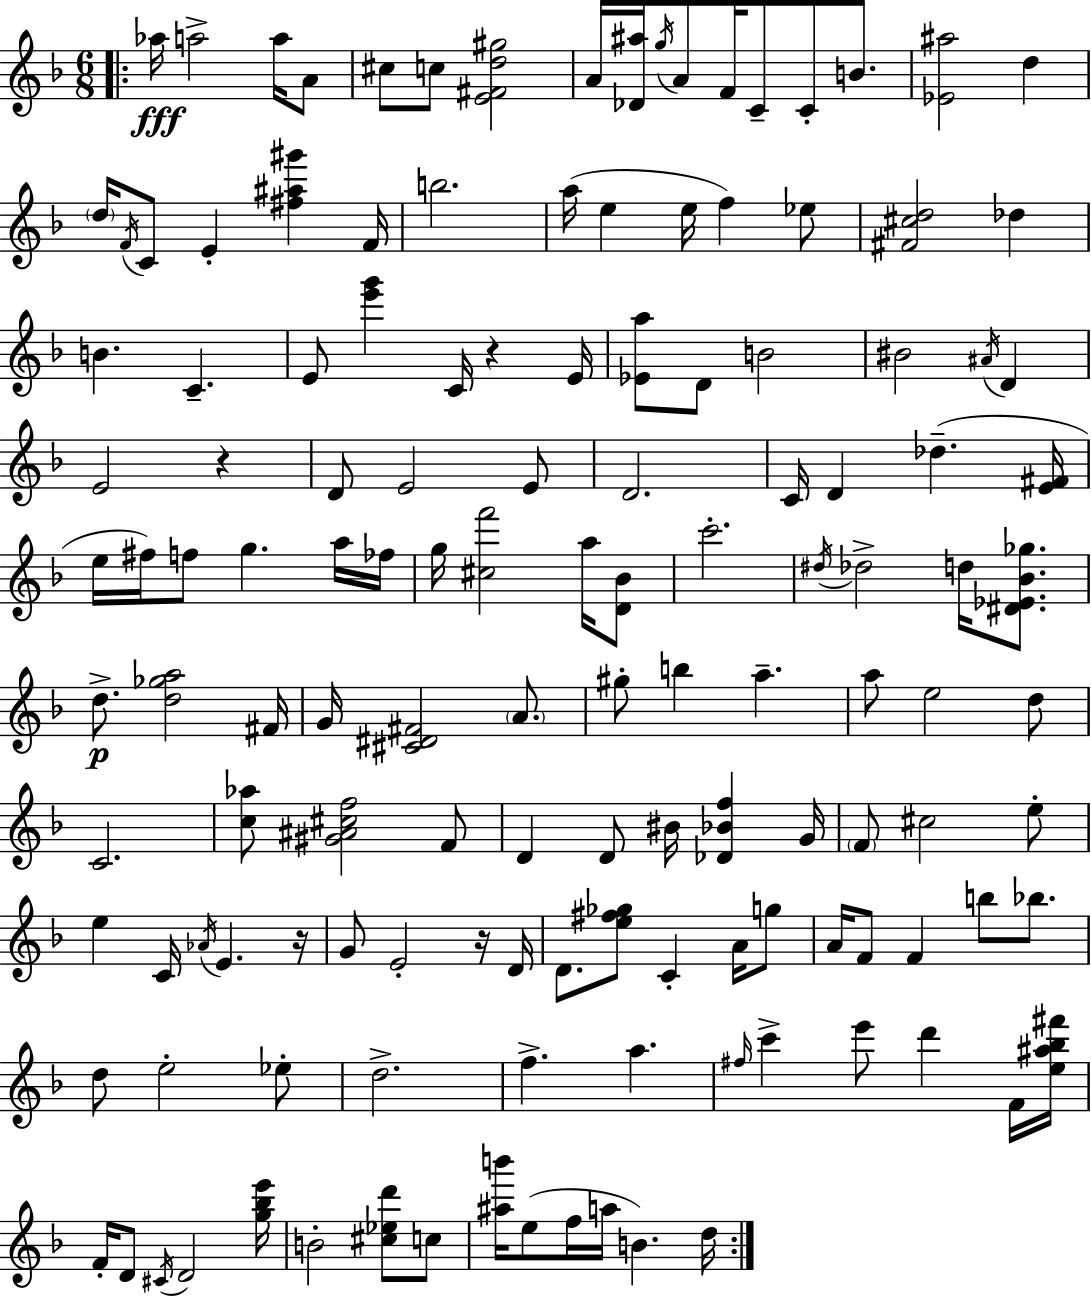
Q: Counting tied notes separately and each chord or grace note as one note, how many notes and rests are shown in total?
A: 138